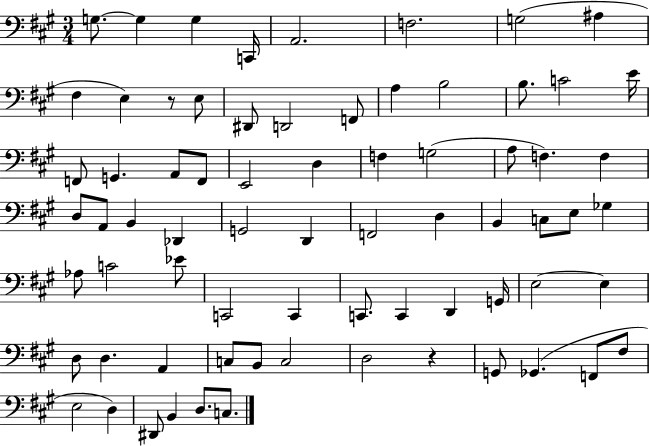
{
  \clef bass
  \numericTimeSignature
  \time 3/4
  \key a \major
  g8.~ g4 g4 c,16 | a,2. | f2. | g2( ais4 | \break fis4 e4) r8 e8 | dis,8 d,2 f,8 | a4 b2 | b8. c'2 e'16 | \break f,8 g,4. a,8 f,8 | e,2 d4 | f4 g2( | a8 f4.) f4 | \break d8 a,8 b,4 des,4 | g,2 d,4 | f,2 d4 | b,4 c8 e8 ges4 | \break aes8 c'2 ees'8 | c,2 c,4 | c,8. c,4 d,4 g,16 | e2~ e4 | \break d8 d4. a,4 | c8 b,8 c2 | d2 r4 | g,8 ges,4.( f,8 fis8 | \break e2 d4) | dis,8 b,4 d8. c8. | \bar "|."
}